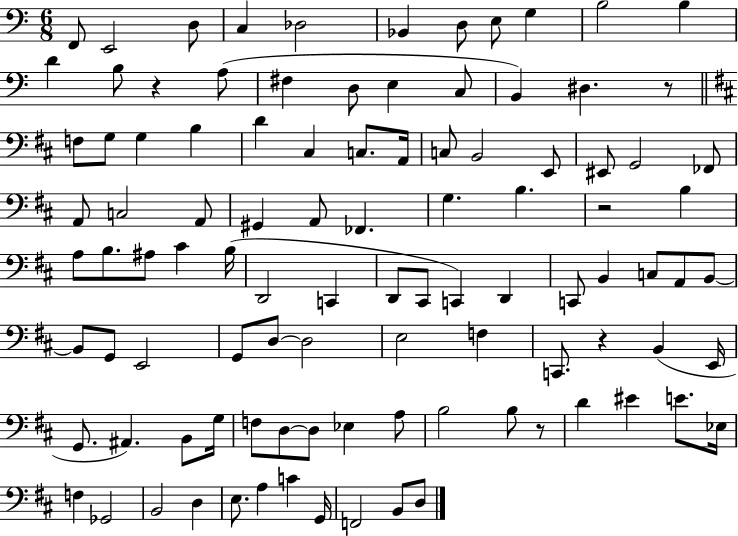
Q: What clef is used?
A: bass